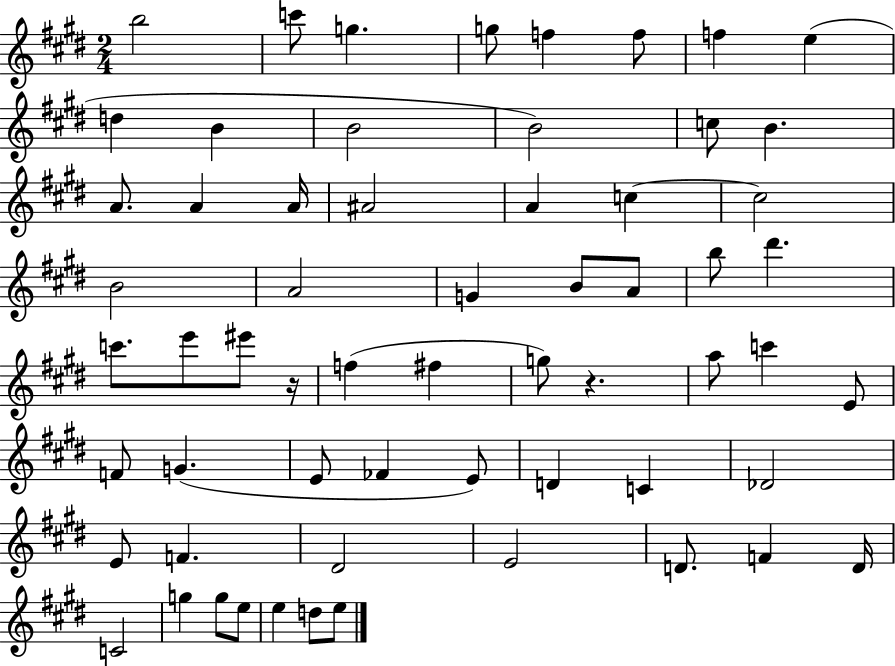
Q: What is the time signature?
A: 2/4